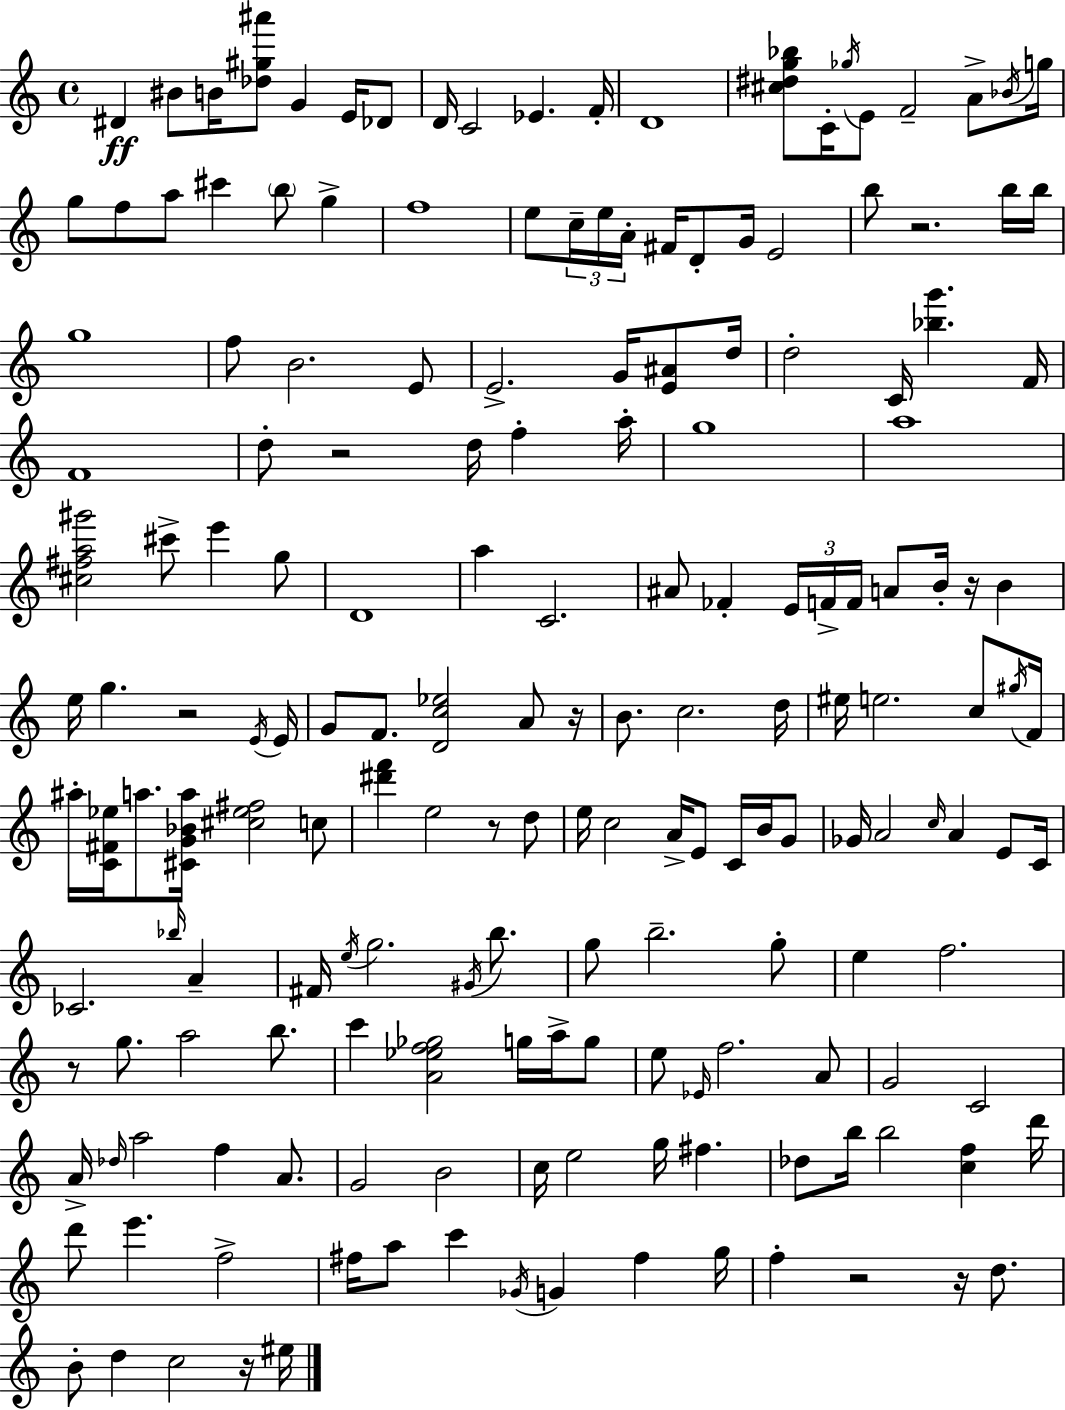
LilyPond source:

{
  \clef treble
  \time 4/4
  \defaultTimeSignature
  \key a \minor
  dis'4\ff bis'8 b'16 <des'' gis'' ais'''>8 g'4 e'16 des'8 | d'16 c'2 ees'4. f'16-. | d'1 | <cis'' dis'' g'' bes''>8 c'16-. \acciaccatura { ges''16 } e'8 f'2-- a'8-> \acciaccatura { bes'16 } g''16 | \break g''8 f''8 a''8 cis'''4 \parenthesize b''8 g''4-> | f''1 | e''8 \tuplet 3/2 { c''16-- e''16 a'16-. } fis'16 d'8-. g'16 e'2 | b''8 r2. b''16 b''16 | \break g''1 | f''8 b'2. e'8 | e'2.-> g'16 <e' ais'>8 d''16 | d''2-. c'16 <bes'' g'''>4. f'16 | \break f'1 | d''8-. r2 d''16 f''4-. a''16-. | g''1 | a''1 | \break <cis'' fis'' a'' gis'''>2 cis'''8-> e'''4 g''8 | d'1 | a''4 c'2. | ais'8 fes'4-. \tuplet 3/2 { e'16 f'16-> f'16 } a'8 b'16-. r16 b'4 | \break e''16 g''4. r2 \acciaccatura { e'16 } e'16 | g'8 f'8. <d' c'' ees''>2 a'8 r16 | b'8. c''2. d''16 | eis''16 e''2. c''8 \acciaccatura { gis''16 } f'16 | \break ais''16-. <c' fis' ees''>16 a''8. <cis' g' bes' a''>16 <cis'' ees'' fis''>2 c''8 | <dis''' f'''>4 e''2 r8 d''8 | e''16 c''2 a'16-> e'8 c'16 b'16 g'8 | ges'16 a'2 \grace { c''16 } a'4 e'8 c'16 | \break ces'2. \grace { bes''16 } a'4-- | fis'16 \acciaccatura { e''16 } g''2. \acciaccatura { gis'16 } b''8. | g''8 b''2.-- g''8-. | e''4 f''2. | \break r8 g''8. a''2 b''8. | c'''4 <a' ees'' f'' ges''>2 g''16 a''16-> g''8 | e''8 \grace { ees'16 } f''2. a'8 | g'2 c'2 | \break a'16-> \grace { des''16 } a''2 f''4 a'8. | g'2 b'2 | c''16 e''2 g''16 fis''4. | des''8 b''16 b''2 <c'' f''>4 d'''16 | \break d'''8 e'''4. f''2-> | fis''16 a''8 c'''4 \acciaccatura { ges'16 } g'4 fis''4 g''16 | f''4-. r2 r16 d''8. | b'8-. d''4 c''2 r16 eis''16 | \break \bar "|."
}